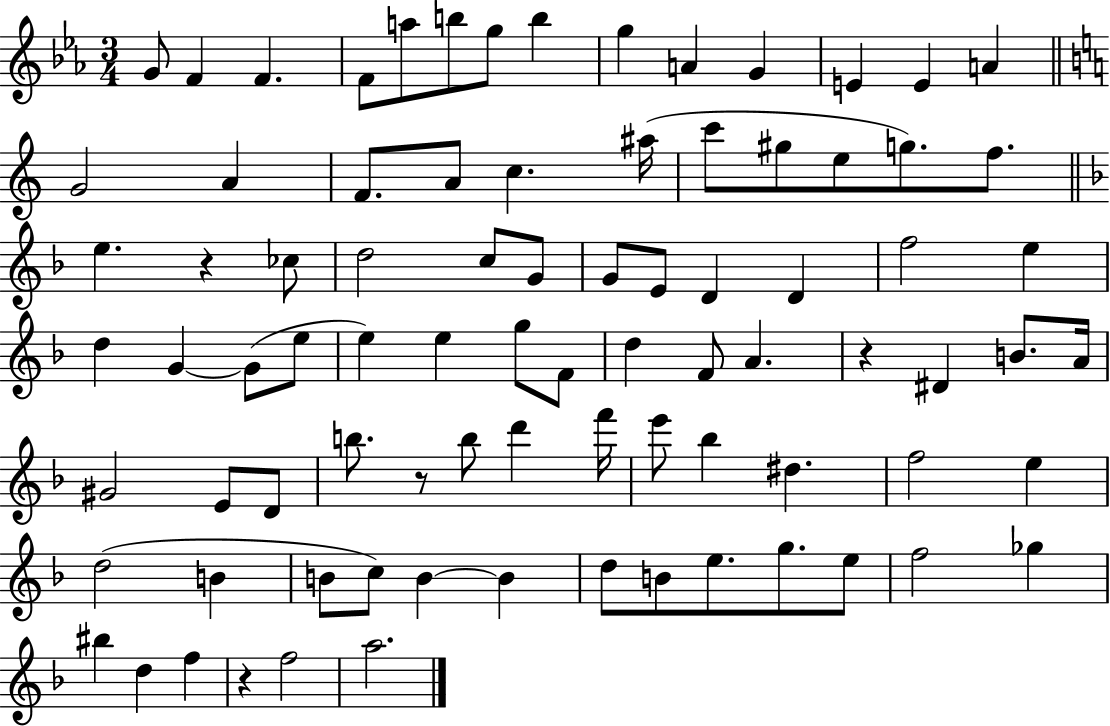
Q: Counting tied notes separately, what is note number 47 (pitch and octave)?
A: A4